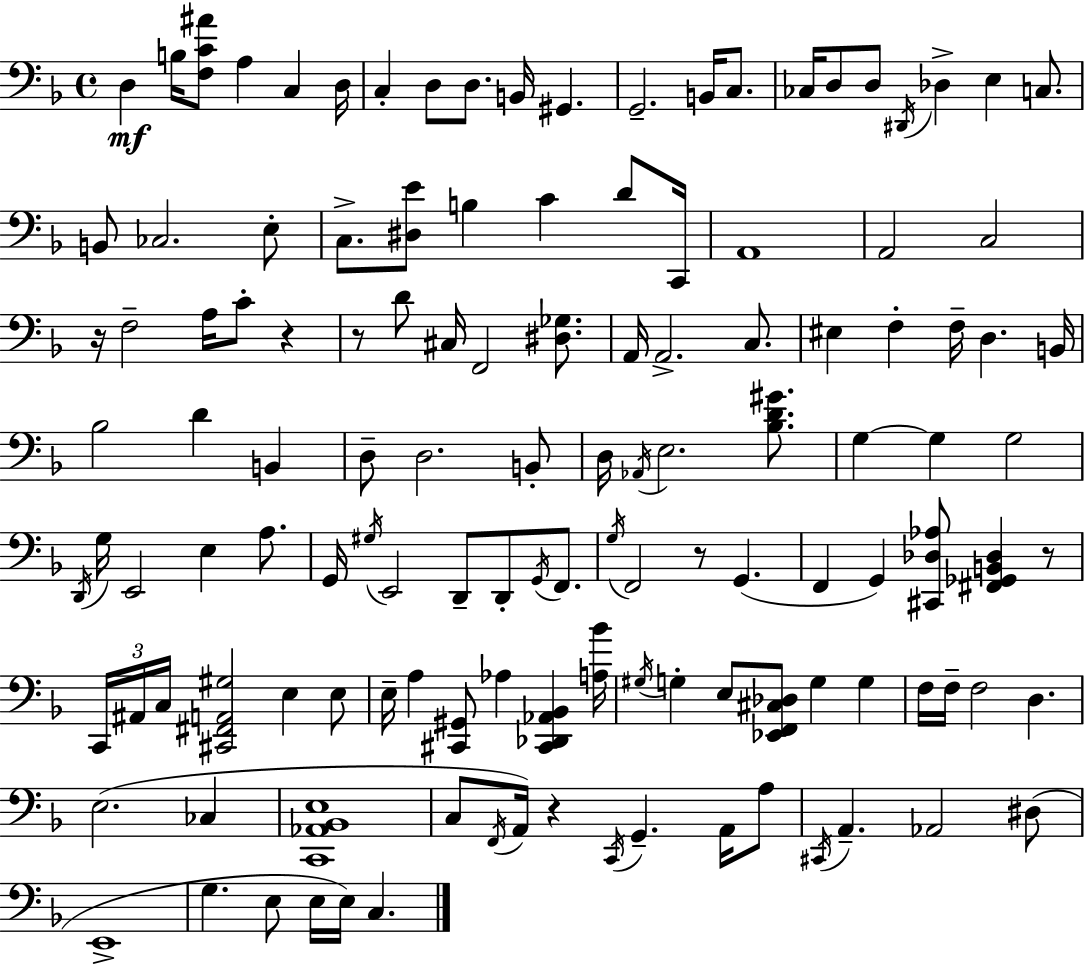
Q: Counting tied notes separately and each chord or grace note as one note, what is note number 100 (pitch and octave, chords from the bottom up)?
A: F3